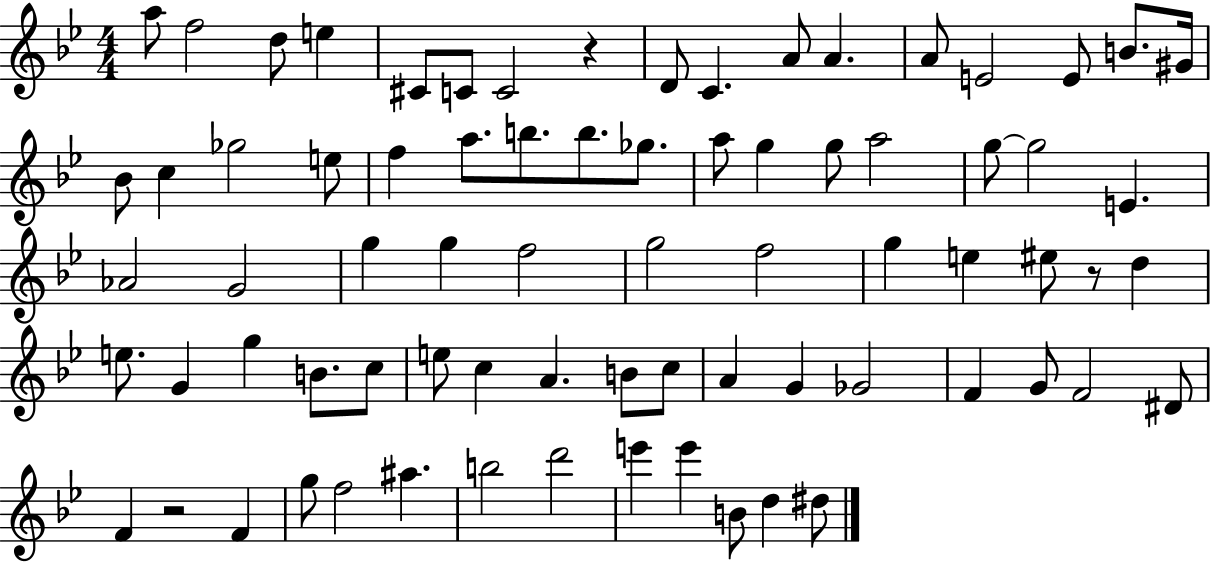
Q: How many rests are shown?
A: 3